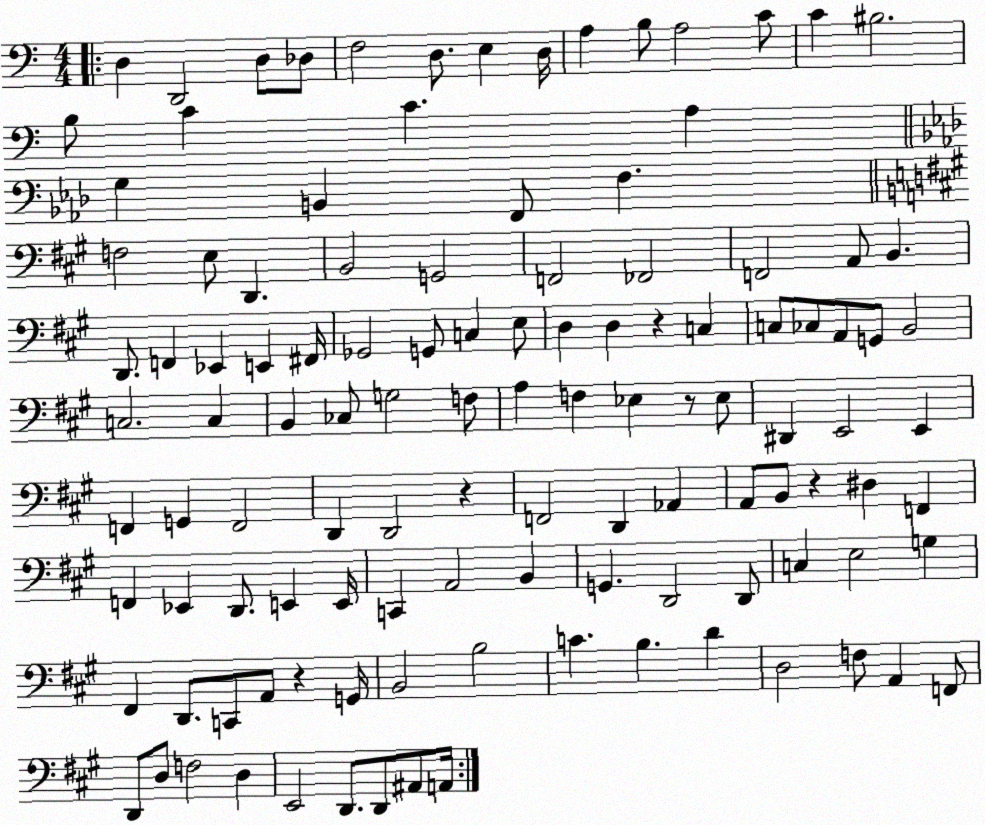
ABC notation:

X:1
T:
M:4/4
L:1/8
K:C clef=bass
|: D,2 D,,4 D, _D, | F,4 D,3/2 E,2 D,/2 | A,2 B, A,4 C | C2 ^B,6 |
B, C2 C3 A,2 ||
K:Ab clef=bass
G,2 =B,,2 F,, F,3 ||
K:A clef=bass
=F,4 E, D,,3 | B,,4 =G,,4 | =F,,4 _F,,4 | =F,,4 A,, B,,3 |
D,,3/2 =F,,2 _E,,2 =E,,2 ^F,,/2 | _G,,4 =G,, =C,2 E, | D,2 D,2 z2 =C,2 | =C, _C, A,, =G,, B,,4 |
=C,6 =C,2 | B,,2 _C, =G,4 =F, | A,2 =F,2 _E,2 z _E, | ^D,,2 E,,4 E,,2 |
=F,,2 =G,,2 =F,,4 | D,,2 D,,4 z2 | =F,,4 D,,2 _A,,2 | A,, B,, z2 ^D,2 =F,,2 |
=F,,2 _E,,2 D,,3/2 =E,,2 =E,,/2 | =C,,2 A,,4 B,,2 | =G,,3 D,,4 D,, | =C,2 E,4 =G,2 |
F,,2 D,,3/2 =C,, A,, z2 =G,,/2 | B,,4 B,4 | =C3 B,3 D2 | D,4 =F, A,,2 =F,, |
D,, D, =F,4 D,2 | E,,4 D,,3/2 D,, ^A,, =A,,/2 :|